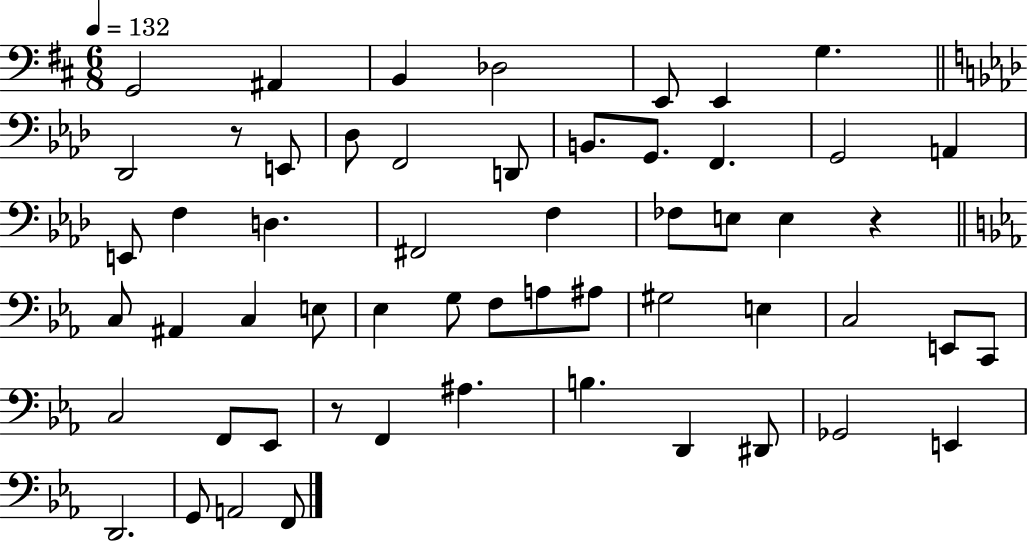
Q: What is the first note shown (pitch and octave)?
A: G2